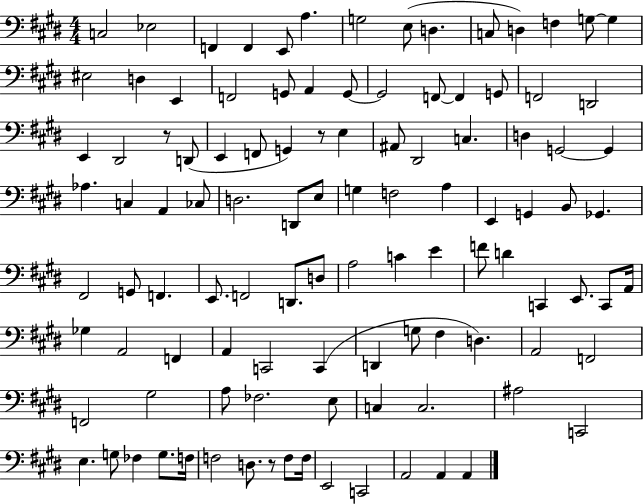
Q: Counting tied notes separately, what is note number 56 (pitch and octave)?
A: G2